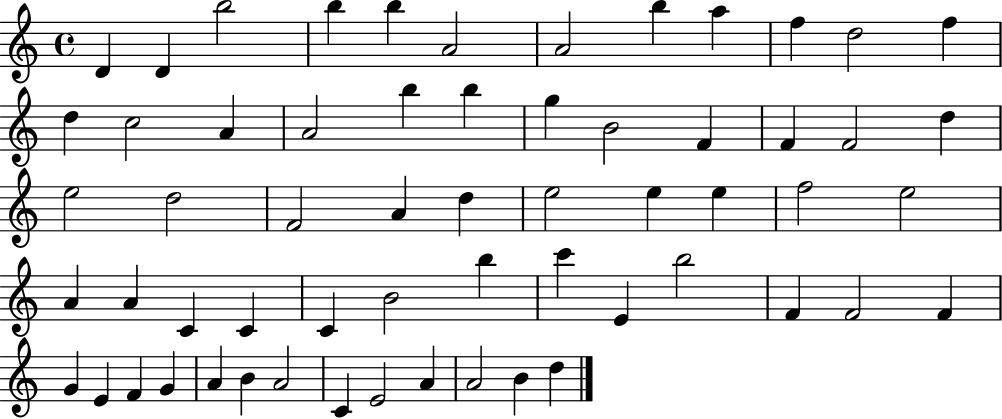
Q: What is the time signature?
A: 4/4